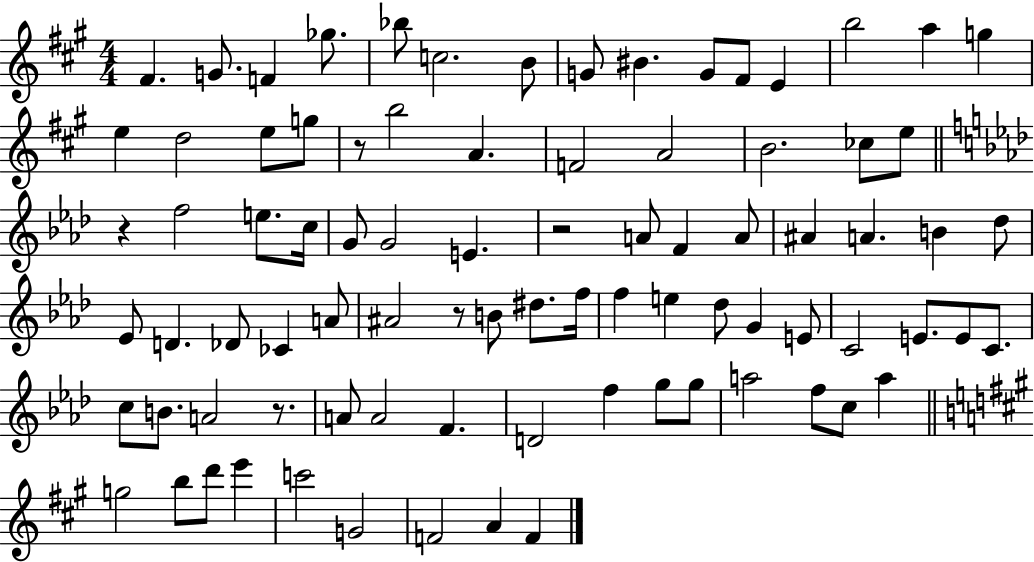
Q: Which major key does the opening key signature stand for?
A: A major